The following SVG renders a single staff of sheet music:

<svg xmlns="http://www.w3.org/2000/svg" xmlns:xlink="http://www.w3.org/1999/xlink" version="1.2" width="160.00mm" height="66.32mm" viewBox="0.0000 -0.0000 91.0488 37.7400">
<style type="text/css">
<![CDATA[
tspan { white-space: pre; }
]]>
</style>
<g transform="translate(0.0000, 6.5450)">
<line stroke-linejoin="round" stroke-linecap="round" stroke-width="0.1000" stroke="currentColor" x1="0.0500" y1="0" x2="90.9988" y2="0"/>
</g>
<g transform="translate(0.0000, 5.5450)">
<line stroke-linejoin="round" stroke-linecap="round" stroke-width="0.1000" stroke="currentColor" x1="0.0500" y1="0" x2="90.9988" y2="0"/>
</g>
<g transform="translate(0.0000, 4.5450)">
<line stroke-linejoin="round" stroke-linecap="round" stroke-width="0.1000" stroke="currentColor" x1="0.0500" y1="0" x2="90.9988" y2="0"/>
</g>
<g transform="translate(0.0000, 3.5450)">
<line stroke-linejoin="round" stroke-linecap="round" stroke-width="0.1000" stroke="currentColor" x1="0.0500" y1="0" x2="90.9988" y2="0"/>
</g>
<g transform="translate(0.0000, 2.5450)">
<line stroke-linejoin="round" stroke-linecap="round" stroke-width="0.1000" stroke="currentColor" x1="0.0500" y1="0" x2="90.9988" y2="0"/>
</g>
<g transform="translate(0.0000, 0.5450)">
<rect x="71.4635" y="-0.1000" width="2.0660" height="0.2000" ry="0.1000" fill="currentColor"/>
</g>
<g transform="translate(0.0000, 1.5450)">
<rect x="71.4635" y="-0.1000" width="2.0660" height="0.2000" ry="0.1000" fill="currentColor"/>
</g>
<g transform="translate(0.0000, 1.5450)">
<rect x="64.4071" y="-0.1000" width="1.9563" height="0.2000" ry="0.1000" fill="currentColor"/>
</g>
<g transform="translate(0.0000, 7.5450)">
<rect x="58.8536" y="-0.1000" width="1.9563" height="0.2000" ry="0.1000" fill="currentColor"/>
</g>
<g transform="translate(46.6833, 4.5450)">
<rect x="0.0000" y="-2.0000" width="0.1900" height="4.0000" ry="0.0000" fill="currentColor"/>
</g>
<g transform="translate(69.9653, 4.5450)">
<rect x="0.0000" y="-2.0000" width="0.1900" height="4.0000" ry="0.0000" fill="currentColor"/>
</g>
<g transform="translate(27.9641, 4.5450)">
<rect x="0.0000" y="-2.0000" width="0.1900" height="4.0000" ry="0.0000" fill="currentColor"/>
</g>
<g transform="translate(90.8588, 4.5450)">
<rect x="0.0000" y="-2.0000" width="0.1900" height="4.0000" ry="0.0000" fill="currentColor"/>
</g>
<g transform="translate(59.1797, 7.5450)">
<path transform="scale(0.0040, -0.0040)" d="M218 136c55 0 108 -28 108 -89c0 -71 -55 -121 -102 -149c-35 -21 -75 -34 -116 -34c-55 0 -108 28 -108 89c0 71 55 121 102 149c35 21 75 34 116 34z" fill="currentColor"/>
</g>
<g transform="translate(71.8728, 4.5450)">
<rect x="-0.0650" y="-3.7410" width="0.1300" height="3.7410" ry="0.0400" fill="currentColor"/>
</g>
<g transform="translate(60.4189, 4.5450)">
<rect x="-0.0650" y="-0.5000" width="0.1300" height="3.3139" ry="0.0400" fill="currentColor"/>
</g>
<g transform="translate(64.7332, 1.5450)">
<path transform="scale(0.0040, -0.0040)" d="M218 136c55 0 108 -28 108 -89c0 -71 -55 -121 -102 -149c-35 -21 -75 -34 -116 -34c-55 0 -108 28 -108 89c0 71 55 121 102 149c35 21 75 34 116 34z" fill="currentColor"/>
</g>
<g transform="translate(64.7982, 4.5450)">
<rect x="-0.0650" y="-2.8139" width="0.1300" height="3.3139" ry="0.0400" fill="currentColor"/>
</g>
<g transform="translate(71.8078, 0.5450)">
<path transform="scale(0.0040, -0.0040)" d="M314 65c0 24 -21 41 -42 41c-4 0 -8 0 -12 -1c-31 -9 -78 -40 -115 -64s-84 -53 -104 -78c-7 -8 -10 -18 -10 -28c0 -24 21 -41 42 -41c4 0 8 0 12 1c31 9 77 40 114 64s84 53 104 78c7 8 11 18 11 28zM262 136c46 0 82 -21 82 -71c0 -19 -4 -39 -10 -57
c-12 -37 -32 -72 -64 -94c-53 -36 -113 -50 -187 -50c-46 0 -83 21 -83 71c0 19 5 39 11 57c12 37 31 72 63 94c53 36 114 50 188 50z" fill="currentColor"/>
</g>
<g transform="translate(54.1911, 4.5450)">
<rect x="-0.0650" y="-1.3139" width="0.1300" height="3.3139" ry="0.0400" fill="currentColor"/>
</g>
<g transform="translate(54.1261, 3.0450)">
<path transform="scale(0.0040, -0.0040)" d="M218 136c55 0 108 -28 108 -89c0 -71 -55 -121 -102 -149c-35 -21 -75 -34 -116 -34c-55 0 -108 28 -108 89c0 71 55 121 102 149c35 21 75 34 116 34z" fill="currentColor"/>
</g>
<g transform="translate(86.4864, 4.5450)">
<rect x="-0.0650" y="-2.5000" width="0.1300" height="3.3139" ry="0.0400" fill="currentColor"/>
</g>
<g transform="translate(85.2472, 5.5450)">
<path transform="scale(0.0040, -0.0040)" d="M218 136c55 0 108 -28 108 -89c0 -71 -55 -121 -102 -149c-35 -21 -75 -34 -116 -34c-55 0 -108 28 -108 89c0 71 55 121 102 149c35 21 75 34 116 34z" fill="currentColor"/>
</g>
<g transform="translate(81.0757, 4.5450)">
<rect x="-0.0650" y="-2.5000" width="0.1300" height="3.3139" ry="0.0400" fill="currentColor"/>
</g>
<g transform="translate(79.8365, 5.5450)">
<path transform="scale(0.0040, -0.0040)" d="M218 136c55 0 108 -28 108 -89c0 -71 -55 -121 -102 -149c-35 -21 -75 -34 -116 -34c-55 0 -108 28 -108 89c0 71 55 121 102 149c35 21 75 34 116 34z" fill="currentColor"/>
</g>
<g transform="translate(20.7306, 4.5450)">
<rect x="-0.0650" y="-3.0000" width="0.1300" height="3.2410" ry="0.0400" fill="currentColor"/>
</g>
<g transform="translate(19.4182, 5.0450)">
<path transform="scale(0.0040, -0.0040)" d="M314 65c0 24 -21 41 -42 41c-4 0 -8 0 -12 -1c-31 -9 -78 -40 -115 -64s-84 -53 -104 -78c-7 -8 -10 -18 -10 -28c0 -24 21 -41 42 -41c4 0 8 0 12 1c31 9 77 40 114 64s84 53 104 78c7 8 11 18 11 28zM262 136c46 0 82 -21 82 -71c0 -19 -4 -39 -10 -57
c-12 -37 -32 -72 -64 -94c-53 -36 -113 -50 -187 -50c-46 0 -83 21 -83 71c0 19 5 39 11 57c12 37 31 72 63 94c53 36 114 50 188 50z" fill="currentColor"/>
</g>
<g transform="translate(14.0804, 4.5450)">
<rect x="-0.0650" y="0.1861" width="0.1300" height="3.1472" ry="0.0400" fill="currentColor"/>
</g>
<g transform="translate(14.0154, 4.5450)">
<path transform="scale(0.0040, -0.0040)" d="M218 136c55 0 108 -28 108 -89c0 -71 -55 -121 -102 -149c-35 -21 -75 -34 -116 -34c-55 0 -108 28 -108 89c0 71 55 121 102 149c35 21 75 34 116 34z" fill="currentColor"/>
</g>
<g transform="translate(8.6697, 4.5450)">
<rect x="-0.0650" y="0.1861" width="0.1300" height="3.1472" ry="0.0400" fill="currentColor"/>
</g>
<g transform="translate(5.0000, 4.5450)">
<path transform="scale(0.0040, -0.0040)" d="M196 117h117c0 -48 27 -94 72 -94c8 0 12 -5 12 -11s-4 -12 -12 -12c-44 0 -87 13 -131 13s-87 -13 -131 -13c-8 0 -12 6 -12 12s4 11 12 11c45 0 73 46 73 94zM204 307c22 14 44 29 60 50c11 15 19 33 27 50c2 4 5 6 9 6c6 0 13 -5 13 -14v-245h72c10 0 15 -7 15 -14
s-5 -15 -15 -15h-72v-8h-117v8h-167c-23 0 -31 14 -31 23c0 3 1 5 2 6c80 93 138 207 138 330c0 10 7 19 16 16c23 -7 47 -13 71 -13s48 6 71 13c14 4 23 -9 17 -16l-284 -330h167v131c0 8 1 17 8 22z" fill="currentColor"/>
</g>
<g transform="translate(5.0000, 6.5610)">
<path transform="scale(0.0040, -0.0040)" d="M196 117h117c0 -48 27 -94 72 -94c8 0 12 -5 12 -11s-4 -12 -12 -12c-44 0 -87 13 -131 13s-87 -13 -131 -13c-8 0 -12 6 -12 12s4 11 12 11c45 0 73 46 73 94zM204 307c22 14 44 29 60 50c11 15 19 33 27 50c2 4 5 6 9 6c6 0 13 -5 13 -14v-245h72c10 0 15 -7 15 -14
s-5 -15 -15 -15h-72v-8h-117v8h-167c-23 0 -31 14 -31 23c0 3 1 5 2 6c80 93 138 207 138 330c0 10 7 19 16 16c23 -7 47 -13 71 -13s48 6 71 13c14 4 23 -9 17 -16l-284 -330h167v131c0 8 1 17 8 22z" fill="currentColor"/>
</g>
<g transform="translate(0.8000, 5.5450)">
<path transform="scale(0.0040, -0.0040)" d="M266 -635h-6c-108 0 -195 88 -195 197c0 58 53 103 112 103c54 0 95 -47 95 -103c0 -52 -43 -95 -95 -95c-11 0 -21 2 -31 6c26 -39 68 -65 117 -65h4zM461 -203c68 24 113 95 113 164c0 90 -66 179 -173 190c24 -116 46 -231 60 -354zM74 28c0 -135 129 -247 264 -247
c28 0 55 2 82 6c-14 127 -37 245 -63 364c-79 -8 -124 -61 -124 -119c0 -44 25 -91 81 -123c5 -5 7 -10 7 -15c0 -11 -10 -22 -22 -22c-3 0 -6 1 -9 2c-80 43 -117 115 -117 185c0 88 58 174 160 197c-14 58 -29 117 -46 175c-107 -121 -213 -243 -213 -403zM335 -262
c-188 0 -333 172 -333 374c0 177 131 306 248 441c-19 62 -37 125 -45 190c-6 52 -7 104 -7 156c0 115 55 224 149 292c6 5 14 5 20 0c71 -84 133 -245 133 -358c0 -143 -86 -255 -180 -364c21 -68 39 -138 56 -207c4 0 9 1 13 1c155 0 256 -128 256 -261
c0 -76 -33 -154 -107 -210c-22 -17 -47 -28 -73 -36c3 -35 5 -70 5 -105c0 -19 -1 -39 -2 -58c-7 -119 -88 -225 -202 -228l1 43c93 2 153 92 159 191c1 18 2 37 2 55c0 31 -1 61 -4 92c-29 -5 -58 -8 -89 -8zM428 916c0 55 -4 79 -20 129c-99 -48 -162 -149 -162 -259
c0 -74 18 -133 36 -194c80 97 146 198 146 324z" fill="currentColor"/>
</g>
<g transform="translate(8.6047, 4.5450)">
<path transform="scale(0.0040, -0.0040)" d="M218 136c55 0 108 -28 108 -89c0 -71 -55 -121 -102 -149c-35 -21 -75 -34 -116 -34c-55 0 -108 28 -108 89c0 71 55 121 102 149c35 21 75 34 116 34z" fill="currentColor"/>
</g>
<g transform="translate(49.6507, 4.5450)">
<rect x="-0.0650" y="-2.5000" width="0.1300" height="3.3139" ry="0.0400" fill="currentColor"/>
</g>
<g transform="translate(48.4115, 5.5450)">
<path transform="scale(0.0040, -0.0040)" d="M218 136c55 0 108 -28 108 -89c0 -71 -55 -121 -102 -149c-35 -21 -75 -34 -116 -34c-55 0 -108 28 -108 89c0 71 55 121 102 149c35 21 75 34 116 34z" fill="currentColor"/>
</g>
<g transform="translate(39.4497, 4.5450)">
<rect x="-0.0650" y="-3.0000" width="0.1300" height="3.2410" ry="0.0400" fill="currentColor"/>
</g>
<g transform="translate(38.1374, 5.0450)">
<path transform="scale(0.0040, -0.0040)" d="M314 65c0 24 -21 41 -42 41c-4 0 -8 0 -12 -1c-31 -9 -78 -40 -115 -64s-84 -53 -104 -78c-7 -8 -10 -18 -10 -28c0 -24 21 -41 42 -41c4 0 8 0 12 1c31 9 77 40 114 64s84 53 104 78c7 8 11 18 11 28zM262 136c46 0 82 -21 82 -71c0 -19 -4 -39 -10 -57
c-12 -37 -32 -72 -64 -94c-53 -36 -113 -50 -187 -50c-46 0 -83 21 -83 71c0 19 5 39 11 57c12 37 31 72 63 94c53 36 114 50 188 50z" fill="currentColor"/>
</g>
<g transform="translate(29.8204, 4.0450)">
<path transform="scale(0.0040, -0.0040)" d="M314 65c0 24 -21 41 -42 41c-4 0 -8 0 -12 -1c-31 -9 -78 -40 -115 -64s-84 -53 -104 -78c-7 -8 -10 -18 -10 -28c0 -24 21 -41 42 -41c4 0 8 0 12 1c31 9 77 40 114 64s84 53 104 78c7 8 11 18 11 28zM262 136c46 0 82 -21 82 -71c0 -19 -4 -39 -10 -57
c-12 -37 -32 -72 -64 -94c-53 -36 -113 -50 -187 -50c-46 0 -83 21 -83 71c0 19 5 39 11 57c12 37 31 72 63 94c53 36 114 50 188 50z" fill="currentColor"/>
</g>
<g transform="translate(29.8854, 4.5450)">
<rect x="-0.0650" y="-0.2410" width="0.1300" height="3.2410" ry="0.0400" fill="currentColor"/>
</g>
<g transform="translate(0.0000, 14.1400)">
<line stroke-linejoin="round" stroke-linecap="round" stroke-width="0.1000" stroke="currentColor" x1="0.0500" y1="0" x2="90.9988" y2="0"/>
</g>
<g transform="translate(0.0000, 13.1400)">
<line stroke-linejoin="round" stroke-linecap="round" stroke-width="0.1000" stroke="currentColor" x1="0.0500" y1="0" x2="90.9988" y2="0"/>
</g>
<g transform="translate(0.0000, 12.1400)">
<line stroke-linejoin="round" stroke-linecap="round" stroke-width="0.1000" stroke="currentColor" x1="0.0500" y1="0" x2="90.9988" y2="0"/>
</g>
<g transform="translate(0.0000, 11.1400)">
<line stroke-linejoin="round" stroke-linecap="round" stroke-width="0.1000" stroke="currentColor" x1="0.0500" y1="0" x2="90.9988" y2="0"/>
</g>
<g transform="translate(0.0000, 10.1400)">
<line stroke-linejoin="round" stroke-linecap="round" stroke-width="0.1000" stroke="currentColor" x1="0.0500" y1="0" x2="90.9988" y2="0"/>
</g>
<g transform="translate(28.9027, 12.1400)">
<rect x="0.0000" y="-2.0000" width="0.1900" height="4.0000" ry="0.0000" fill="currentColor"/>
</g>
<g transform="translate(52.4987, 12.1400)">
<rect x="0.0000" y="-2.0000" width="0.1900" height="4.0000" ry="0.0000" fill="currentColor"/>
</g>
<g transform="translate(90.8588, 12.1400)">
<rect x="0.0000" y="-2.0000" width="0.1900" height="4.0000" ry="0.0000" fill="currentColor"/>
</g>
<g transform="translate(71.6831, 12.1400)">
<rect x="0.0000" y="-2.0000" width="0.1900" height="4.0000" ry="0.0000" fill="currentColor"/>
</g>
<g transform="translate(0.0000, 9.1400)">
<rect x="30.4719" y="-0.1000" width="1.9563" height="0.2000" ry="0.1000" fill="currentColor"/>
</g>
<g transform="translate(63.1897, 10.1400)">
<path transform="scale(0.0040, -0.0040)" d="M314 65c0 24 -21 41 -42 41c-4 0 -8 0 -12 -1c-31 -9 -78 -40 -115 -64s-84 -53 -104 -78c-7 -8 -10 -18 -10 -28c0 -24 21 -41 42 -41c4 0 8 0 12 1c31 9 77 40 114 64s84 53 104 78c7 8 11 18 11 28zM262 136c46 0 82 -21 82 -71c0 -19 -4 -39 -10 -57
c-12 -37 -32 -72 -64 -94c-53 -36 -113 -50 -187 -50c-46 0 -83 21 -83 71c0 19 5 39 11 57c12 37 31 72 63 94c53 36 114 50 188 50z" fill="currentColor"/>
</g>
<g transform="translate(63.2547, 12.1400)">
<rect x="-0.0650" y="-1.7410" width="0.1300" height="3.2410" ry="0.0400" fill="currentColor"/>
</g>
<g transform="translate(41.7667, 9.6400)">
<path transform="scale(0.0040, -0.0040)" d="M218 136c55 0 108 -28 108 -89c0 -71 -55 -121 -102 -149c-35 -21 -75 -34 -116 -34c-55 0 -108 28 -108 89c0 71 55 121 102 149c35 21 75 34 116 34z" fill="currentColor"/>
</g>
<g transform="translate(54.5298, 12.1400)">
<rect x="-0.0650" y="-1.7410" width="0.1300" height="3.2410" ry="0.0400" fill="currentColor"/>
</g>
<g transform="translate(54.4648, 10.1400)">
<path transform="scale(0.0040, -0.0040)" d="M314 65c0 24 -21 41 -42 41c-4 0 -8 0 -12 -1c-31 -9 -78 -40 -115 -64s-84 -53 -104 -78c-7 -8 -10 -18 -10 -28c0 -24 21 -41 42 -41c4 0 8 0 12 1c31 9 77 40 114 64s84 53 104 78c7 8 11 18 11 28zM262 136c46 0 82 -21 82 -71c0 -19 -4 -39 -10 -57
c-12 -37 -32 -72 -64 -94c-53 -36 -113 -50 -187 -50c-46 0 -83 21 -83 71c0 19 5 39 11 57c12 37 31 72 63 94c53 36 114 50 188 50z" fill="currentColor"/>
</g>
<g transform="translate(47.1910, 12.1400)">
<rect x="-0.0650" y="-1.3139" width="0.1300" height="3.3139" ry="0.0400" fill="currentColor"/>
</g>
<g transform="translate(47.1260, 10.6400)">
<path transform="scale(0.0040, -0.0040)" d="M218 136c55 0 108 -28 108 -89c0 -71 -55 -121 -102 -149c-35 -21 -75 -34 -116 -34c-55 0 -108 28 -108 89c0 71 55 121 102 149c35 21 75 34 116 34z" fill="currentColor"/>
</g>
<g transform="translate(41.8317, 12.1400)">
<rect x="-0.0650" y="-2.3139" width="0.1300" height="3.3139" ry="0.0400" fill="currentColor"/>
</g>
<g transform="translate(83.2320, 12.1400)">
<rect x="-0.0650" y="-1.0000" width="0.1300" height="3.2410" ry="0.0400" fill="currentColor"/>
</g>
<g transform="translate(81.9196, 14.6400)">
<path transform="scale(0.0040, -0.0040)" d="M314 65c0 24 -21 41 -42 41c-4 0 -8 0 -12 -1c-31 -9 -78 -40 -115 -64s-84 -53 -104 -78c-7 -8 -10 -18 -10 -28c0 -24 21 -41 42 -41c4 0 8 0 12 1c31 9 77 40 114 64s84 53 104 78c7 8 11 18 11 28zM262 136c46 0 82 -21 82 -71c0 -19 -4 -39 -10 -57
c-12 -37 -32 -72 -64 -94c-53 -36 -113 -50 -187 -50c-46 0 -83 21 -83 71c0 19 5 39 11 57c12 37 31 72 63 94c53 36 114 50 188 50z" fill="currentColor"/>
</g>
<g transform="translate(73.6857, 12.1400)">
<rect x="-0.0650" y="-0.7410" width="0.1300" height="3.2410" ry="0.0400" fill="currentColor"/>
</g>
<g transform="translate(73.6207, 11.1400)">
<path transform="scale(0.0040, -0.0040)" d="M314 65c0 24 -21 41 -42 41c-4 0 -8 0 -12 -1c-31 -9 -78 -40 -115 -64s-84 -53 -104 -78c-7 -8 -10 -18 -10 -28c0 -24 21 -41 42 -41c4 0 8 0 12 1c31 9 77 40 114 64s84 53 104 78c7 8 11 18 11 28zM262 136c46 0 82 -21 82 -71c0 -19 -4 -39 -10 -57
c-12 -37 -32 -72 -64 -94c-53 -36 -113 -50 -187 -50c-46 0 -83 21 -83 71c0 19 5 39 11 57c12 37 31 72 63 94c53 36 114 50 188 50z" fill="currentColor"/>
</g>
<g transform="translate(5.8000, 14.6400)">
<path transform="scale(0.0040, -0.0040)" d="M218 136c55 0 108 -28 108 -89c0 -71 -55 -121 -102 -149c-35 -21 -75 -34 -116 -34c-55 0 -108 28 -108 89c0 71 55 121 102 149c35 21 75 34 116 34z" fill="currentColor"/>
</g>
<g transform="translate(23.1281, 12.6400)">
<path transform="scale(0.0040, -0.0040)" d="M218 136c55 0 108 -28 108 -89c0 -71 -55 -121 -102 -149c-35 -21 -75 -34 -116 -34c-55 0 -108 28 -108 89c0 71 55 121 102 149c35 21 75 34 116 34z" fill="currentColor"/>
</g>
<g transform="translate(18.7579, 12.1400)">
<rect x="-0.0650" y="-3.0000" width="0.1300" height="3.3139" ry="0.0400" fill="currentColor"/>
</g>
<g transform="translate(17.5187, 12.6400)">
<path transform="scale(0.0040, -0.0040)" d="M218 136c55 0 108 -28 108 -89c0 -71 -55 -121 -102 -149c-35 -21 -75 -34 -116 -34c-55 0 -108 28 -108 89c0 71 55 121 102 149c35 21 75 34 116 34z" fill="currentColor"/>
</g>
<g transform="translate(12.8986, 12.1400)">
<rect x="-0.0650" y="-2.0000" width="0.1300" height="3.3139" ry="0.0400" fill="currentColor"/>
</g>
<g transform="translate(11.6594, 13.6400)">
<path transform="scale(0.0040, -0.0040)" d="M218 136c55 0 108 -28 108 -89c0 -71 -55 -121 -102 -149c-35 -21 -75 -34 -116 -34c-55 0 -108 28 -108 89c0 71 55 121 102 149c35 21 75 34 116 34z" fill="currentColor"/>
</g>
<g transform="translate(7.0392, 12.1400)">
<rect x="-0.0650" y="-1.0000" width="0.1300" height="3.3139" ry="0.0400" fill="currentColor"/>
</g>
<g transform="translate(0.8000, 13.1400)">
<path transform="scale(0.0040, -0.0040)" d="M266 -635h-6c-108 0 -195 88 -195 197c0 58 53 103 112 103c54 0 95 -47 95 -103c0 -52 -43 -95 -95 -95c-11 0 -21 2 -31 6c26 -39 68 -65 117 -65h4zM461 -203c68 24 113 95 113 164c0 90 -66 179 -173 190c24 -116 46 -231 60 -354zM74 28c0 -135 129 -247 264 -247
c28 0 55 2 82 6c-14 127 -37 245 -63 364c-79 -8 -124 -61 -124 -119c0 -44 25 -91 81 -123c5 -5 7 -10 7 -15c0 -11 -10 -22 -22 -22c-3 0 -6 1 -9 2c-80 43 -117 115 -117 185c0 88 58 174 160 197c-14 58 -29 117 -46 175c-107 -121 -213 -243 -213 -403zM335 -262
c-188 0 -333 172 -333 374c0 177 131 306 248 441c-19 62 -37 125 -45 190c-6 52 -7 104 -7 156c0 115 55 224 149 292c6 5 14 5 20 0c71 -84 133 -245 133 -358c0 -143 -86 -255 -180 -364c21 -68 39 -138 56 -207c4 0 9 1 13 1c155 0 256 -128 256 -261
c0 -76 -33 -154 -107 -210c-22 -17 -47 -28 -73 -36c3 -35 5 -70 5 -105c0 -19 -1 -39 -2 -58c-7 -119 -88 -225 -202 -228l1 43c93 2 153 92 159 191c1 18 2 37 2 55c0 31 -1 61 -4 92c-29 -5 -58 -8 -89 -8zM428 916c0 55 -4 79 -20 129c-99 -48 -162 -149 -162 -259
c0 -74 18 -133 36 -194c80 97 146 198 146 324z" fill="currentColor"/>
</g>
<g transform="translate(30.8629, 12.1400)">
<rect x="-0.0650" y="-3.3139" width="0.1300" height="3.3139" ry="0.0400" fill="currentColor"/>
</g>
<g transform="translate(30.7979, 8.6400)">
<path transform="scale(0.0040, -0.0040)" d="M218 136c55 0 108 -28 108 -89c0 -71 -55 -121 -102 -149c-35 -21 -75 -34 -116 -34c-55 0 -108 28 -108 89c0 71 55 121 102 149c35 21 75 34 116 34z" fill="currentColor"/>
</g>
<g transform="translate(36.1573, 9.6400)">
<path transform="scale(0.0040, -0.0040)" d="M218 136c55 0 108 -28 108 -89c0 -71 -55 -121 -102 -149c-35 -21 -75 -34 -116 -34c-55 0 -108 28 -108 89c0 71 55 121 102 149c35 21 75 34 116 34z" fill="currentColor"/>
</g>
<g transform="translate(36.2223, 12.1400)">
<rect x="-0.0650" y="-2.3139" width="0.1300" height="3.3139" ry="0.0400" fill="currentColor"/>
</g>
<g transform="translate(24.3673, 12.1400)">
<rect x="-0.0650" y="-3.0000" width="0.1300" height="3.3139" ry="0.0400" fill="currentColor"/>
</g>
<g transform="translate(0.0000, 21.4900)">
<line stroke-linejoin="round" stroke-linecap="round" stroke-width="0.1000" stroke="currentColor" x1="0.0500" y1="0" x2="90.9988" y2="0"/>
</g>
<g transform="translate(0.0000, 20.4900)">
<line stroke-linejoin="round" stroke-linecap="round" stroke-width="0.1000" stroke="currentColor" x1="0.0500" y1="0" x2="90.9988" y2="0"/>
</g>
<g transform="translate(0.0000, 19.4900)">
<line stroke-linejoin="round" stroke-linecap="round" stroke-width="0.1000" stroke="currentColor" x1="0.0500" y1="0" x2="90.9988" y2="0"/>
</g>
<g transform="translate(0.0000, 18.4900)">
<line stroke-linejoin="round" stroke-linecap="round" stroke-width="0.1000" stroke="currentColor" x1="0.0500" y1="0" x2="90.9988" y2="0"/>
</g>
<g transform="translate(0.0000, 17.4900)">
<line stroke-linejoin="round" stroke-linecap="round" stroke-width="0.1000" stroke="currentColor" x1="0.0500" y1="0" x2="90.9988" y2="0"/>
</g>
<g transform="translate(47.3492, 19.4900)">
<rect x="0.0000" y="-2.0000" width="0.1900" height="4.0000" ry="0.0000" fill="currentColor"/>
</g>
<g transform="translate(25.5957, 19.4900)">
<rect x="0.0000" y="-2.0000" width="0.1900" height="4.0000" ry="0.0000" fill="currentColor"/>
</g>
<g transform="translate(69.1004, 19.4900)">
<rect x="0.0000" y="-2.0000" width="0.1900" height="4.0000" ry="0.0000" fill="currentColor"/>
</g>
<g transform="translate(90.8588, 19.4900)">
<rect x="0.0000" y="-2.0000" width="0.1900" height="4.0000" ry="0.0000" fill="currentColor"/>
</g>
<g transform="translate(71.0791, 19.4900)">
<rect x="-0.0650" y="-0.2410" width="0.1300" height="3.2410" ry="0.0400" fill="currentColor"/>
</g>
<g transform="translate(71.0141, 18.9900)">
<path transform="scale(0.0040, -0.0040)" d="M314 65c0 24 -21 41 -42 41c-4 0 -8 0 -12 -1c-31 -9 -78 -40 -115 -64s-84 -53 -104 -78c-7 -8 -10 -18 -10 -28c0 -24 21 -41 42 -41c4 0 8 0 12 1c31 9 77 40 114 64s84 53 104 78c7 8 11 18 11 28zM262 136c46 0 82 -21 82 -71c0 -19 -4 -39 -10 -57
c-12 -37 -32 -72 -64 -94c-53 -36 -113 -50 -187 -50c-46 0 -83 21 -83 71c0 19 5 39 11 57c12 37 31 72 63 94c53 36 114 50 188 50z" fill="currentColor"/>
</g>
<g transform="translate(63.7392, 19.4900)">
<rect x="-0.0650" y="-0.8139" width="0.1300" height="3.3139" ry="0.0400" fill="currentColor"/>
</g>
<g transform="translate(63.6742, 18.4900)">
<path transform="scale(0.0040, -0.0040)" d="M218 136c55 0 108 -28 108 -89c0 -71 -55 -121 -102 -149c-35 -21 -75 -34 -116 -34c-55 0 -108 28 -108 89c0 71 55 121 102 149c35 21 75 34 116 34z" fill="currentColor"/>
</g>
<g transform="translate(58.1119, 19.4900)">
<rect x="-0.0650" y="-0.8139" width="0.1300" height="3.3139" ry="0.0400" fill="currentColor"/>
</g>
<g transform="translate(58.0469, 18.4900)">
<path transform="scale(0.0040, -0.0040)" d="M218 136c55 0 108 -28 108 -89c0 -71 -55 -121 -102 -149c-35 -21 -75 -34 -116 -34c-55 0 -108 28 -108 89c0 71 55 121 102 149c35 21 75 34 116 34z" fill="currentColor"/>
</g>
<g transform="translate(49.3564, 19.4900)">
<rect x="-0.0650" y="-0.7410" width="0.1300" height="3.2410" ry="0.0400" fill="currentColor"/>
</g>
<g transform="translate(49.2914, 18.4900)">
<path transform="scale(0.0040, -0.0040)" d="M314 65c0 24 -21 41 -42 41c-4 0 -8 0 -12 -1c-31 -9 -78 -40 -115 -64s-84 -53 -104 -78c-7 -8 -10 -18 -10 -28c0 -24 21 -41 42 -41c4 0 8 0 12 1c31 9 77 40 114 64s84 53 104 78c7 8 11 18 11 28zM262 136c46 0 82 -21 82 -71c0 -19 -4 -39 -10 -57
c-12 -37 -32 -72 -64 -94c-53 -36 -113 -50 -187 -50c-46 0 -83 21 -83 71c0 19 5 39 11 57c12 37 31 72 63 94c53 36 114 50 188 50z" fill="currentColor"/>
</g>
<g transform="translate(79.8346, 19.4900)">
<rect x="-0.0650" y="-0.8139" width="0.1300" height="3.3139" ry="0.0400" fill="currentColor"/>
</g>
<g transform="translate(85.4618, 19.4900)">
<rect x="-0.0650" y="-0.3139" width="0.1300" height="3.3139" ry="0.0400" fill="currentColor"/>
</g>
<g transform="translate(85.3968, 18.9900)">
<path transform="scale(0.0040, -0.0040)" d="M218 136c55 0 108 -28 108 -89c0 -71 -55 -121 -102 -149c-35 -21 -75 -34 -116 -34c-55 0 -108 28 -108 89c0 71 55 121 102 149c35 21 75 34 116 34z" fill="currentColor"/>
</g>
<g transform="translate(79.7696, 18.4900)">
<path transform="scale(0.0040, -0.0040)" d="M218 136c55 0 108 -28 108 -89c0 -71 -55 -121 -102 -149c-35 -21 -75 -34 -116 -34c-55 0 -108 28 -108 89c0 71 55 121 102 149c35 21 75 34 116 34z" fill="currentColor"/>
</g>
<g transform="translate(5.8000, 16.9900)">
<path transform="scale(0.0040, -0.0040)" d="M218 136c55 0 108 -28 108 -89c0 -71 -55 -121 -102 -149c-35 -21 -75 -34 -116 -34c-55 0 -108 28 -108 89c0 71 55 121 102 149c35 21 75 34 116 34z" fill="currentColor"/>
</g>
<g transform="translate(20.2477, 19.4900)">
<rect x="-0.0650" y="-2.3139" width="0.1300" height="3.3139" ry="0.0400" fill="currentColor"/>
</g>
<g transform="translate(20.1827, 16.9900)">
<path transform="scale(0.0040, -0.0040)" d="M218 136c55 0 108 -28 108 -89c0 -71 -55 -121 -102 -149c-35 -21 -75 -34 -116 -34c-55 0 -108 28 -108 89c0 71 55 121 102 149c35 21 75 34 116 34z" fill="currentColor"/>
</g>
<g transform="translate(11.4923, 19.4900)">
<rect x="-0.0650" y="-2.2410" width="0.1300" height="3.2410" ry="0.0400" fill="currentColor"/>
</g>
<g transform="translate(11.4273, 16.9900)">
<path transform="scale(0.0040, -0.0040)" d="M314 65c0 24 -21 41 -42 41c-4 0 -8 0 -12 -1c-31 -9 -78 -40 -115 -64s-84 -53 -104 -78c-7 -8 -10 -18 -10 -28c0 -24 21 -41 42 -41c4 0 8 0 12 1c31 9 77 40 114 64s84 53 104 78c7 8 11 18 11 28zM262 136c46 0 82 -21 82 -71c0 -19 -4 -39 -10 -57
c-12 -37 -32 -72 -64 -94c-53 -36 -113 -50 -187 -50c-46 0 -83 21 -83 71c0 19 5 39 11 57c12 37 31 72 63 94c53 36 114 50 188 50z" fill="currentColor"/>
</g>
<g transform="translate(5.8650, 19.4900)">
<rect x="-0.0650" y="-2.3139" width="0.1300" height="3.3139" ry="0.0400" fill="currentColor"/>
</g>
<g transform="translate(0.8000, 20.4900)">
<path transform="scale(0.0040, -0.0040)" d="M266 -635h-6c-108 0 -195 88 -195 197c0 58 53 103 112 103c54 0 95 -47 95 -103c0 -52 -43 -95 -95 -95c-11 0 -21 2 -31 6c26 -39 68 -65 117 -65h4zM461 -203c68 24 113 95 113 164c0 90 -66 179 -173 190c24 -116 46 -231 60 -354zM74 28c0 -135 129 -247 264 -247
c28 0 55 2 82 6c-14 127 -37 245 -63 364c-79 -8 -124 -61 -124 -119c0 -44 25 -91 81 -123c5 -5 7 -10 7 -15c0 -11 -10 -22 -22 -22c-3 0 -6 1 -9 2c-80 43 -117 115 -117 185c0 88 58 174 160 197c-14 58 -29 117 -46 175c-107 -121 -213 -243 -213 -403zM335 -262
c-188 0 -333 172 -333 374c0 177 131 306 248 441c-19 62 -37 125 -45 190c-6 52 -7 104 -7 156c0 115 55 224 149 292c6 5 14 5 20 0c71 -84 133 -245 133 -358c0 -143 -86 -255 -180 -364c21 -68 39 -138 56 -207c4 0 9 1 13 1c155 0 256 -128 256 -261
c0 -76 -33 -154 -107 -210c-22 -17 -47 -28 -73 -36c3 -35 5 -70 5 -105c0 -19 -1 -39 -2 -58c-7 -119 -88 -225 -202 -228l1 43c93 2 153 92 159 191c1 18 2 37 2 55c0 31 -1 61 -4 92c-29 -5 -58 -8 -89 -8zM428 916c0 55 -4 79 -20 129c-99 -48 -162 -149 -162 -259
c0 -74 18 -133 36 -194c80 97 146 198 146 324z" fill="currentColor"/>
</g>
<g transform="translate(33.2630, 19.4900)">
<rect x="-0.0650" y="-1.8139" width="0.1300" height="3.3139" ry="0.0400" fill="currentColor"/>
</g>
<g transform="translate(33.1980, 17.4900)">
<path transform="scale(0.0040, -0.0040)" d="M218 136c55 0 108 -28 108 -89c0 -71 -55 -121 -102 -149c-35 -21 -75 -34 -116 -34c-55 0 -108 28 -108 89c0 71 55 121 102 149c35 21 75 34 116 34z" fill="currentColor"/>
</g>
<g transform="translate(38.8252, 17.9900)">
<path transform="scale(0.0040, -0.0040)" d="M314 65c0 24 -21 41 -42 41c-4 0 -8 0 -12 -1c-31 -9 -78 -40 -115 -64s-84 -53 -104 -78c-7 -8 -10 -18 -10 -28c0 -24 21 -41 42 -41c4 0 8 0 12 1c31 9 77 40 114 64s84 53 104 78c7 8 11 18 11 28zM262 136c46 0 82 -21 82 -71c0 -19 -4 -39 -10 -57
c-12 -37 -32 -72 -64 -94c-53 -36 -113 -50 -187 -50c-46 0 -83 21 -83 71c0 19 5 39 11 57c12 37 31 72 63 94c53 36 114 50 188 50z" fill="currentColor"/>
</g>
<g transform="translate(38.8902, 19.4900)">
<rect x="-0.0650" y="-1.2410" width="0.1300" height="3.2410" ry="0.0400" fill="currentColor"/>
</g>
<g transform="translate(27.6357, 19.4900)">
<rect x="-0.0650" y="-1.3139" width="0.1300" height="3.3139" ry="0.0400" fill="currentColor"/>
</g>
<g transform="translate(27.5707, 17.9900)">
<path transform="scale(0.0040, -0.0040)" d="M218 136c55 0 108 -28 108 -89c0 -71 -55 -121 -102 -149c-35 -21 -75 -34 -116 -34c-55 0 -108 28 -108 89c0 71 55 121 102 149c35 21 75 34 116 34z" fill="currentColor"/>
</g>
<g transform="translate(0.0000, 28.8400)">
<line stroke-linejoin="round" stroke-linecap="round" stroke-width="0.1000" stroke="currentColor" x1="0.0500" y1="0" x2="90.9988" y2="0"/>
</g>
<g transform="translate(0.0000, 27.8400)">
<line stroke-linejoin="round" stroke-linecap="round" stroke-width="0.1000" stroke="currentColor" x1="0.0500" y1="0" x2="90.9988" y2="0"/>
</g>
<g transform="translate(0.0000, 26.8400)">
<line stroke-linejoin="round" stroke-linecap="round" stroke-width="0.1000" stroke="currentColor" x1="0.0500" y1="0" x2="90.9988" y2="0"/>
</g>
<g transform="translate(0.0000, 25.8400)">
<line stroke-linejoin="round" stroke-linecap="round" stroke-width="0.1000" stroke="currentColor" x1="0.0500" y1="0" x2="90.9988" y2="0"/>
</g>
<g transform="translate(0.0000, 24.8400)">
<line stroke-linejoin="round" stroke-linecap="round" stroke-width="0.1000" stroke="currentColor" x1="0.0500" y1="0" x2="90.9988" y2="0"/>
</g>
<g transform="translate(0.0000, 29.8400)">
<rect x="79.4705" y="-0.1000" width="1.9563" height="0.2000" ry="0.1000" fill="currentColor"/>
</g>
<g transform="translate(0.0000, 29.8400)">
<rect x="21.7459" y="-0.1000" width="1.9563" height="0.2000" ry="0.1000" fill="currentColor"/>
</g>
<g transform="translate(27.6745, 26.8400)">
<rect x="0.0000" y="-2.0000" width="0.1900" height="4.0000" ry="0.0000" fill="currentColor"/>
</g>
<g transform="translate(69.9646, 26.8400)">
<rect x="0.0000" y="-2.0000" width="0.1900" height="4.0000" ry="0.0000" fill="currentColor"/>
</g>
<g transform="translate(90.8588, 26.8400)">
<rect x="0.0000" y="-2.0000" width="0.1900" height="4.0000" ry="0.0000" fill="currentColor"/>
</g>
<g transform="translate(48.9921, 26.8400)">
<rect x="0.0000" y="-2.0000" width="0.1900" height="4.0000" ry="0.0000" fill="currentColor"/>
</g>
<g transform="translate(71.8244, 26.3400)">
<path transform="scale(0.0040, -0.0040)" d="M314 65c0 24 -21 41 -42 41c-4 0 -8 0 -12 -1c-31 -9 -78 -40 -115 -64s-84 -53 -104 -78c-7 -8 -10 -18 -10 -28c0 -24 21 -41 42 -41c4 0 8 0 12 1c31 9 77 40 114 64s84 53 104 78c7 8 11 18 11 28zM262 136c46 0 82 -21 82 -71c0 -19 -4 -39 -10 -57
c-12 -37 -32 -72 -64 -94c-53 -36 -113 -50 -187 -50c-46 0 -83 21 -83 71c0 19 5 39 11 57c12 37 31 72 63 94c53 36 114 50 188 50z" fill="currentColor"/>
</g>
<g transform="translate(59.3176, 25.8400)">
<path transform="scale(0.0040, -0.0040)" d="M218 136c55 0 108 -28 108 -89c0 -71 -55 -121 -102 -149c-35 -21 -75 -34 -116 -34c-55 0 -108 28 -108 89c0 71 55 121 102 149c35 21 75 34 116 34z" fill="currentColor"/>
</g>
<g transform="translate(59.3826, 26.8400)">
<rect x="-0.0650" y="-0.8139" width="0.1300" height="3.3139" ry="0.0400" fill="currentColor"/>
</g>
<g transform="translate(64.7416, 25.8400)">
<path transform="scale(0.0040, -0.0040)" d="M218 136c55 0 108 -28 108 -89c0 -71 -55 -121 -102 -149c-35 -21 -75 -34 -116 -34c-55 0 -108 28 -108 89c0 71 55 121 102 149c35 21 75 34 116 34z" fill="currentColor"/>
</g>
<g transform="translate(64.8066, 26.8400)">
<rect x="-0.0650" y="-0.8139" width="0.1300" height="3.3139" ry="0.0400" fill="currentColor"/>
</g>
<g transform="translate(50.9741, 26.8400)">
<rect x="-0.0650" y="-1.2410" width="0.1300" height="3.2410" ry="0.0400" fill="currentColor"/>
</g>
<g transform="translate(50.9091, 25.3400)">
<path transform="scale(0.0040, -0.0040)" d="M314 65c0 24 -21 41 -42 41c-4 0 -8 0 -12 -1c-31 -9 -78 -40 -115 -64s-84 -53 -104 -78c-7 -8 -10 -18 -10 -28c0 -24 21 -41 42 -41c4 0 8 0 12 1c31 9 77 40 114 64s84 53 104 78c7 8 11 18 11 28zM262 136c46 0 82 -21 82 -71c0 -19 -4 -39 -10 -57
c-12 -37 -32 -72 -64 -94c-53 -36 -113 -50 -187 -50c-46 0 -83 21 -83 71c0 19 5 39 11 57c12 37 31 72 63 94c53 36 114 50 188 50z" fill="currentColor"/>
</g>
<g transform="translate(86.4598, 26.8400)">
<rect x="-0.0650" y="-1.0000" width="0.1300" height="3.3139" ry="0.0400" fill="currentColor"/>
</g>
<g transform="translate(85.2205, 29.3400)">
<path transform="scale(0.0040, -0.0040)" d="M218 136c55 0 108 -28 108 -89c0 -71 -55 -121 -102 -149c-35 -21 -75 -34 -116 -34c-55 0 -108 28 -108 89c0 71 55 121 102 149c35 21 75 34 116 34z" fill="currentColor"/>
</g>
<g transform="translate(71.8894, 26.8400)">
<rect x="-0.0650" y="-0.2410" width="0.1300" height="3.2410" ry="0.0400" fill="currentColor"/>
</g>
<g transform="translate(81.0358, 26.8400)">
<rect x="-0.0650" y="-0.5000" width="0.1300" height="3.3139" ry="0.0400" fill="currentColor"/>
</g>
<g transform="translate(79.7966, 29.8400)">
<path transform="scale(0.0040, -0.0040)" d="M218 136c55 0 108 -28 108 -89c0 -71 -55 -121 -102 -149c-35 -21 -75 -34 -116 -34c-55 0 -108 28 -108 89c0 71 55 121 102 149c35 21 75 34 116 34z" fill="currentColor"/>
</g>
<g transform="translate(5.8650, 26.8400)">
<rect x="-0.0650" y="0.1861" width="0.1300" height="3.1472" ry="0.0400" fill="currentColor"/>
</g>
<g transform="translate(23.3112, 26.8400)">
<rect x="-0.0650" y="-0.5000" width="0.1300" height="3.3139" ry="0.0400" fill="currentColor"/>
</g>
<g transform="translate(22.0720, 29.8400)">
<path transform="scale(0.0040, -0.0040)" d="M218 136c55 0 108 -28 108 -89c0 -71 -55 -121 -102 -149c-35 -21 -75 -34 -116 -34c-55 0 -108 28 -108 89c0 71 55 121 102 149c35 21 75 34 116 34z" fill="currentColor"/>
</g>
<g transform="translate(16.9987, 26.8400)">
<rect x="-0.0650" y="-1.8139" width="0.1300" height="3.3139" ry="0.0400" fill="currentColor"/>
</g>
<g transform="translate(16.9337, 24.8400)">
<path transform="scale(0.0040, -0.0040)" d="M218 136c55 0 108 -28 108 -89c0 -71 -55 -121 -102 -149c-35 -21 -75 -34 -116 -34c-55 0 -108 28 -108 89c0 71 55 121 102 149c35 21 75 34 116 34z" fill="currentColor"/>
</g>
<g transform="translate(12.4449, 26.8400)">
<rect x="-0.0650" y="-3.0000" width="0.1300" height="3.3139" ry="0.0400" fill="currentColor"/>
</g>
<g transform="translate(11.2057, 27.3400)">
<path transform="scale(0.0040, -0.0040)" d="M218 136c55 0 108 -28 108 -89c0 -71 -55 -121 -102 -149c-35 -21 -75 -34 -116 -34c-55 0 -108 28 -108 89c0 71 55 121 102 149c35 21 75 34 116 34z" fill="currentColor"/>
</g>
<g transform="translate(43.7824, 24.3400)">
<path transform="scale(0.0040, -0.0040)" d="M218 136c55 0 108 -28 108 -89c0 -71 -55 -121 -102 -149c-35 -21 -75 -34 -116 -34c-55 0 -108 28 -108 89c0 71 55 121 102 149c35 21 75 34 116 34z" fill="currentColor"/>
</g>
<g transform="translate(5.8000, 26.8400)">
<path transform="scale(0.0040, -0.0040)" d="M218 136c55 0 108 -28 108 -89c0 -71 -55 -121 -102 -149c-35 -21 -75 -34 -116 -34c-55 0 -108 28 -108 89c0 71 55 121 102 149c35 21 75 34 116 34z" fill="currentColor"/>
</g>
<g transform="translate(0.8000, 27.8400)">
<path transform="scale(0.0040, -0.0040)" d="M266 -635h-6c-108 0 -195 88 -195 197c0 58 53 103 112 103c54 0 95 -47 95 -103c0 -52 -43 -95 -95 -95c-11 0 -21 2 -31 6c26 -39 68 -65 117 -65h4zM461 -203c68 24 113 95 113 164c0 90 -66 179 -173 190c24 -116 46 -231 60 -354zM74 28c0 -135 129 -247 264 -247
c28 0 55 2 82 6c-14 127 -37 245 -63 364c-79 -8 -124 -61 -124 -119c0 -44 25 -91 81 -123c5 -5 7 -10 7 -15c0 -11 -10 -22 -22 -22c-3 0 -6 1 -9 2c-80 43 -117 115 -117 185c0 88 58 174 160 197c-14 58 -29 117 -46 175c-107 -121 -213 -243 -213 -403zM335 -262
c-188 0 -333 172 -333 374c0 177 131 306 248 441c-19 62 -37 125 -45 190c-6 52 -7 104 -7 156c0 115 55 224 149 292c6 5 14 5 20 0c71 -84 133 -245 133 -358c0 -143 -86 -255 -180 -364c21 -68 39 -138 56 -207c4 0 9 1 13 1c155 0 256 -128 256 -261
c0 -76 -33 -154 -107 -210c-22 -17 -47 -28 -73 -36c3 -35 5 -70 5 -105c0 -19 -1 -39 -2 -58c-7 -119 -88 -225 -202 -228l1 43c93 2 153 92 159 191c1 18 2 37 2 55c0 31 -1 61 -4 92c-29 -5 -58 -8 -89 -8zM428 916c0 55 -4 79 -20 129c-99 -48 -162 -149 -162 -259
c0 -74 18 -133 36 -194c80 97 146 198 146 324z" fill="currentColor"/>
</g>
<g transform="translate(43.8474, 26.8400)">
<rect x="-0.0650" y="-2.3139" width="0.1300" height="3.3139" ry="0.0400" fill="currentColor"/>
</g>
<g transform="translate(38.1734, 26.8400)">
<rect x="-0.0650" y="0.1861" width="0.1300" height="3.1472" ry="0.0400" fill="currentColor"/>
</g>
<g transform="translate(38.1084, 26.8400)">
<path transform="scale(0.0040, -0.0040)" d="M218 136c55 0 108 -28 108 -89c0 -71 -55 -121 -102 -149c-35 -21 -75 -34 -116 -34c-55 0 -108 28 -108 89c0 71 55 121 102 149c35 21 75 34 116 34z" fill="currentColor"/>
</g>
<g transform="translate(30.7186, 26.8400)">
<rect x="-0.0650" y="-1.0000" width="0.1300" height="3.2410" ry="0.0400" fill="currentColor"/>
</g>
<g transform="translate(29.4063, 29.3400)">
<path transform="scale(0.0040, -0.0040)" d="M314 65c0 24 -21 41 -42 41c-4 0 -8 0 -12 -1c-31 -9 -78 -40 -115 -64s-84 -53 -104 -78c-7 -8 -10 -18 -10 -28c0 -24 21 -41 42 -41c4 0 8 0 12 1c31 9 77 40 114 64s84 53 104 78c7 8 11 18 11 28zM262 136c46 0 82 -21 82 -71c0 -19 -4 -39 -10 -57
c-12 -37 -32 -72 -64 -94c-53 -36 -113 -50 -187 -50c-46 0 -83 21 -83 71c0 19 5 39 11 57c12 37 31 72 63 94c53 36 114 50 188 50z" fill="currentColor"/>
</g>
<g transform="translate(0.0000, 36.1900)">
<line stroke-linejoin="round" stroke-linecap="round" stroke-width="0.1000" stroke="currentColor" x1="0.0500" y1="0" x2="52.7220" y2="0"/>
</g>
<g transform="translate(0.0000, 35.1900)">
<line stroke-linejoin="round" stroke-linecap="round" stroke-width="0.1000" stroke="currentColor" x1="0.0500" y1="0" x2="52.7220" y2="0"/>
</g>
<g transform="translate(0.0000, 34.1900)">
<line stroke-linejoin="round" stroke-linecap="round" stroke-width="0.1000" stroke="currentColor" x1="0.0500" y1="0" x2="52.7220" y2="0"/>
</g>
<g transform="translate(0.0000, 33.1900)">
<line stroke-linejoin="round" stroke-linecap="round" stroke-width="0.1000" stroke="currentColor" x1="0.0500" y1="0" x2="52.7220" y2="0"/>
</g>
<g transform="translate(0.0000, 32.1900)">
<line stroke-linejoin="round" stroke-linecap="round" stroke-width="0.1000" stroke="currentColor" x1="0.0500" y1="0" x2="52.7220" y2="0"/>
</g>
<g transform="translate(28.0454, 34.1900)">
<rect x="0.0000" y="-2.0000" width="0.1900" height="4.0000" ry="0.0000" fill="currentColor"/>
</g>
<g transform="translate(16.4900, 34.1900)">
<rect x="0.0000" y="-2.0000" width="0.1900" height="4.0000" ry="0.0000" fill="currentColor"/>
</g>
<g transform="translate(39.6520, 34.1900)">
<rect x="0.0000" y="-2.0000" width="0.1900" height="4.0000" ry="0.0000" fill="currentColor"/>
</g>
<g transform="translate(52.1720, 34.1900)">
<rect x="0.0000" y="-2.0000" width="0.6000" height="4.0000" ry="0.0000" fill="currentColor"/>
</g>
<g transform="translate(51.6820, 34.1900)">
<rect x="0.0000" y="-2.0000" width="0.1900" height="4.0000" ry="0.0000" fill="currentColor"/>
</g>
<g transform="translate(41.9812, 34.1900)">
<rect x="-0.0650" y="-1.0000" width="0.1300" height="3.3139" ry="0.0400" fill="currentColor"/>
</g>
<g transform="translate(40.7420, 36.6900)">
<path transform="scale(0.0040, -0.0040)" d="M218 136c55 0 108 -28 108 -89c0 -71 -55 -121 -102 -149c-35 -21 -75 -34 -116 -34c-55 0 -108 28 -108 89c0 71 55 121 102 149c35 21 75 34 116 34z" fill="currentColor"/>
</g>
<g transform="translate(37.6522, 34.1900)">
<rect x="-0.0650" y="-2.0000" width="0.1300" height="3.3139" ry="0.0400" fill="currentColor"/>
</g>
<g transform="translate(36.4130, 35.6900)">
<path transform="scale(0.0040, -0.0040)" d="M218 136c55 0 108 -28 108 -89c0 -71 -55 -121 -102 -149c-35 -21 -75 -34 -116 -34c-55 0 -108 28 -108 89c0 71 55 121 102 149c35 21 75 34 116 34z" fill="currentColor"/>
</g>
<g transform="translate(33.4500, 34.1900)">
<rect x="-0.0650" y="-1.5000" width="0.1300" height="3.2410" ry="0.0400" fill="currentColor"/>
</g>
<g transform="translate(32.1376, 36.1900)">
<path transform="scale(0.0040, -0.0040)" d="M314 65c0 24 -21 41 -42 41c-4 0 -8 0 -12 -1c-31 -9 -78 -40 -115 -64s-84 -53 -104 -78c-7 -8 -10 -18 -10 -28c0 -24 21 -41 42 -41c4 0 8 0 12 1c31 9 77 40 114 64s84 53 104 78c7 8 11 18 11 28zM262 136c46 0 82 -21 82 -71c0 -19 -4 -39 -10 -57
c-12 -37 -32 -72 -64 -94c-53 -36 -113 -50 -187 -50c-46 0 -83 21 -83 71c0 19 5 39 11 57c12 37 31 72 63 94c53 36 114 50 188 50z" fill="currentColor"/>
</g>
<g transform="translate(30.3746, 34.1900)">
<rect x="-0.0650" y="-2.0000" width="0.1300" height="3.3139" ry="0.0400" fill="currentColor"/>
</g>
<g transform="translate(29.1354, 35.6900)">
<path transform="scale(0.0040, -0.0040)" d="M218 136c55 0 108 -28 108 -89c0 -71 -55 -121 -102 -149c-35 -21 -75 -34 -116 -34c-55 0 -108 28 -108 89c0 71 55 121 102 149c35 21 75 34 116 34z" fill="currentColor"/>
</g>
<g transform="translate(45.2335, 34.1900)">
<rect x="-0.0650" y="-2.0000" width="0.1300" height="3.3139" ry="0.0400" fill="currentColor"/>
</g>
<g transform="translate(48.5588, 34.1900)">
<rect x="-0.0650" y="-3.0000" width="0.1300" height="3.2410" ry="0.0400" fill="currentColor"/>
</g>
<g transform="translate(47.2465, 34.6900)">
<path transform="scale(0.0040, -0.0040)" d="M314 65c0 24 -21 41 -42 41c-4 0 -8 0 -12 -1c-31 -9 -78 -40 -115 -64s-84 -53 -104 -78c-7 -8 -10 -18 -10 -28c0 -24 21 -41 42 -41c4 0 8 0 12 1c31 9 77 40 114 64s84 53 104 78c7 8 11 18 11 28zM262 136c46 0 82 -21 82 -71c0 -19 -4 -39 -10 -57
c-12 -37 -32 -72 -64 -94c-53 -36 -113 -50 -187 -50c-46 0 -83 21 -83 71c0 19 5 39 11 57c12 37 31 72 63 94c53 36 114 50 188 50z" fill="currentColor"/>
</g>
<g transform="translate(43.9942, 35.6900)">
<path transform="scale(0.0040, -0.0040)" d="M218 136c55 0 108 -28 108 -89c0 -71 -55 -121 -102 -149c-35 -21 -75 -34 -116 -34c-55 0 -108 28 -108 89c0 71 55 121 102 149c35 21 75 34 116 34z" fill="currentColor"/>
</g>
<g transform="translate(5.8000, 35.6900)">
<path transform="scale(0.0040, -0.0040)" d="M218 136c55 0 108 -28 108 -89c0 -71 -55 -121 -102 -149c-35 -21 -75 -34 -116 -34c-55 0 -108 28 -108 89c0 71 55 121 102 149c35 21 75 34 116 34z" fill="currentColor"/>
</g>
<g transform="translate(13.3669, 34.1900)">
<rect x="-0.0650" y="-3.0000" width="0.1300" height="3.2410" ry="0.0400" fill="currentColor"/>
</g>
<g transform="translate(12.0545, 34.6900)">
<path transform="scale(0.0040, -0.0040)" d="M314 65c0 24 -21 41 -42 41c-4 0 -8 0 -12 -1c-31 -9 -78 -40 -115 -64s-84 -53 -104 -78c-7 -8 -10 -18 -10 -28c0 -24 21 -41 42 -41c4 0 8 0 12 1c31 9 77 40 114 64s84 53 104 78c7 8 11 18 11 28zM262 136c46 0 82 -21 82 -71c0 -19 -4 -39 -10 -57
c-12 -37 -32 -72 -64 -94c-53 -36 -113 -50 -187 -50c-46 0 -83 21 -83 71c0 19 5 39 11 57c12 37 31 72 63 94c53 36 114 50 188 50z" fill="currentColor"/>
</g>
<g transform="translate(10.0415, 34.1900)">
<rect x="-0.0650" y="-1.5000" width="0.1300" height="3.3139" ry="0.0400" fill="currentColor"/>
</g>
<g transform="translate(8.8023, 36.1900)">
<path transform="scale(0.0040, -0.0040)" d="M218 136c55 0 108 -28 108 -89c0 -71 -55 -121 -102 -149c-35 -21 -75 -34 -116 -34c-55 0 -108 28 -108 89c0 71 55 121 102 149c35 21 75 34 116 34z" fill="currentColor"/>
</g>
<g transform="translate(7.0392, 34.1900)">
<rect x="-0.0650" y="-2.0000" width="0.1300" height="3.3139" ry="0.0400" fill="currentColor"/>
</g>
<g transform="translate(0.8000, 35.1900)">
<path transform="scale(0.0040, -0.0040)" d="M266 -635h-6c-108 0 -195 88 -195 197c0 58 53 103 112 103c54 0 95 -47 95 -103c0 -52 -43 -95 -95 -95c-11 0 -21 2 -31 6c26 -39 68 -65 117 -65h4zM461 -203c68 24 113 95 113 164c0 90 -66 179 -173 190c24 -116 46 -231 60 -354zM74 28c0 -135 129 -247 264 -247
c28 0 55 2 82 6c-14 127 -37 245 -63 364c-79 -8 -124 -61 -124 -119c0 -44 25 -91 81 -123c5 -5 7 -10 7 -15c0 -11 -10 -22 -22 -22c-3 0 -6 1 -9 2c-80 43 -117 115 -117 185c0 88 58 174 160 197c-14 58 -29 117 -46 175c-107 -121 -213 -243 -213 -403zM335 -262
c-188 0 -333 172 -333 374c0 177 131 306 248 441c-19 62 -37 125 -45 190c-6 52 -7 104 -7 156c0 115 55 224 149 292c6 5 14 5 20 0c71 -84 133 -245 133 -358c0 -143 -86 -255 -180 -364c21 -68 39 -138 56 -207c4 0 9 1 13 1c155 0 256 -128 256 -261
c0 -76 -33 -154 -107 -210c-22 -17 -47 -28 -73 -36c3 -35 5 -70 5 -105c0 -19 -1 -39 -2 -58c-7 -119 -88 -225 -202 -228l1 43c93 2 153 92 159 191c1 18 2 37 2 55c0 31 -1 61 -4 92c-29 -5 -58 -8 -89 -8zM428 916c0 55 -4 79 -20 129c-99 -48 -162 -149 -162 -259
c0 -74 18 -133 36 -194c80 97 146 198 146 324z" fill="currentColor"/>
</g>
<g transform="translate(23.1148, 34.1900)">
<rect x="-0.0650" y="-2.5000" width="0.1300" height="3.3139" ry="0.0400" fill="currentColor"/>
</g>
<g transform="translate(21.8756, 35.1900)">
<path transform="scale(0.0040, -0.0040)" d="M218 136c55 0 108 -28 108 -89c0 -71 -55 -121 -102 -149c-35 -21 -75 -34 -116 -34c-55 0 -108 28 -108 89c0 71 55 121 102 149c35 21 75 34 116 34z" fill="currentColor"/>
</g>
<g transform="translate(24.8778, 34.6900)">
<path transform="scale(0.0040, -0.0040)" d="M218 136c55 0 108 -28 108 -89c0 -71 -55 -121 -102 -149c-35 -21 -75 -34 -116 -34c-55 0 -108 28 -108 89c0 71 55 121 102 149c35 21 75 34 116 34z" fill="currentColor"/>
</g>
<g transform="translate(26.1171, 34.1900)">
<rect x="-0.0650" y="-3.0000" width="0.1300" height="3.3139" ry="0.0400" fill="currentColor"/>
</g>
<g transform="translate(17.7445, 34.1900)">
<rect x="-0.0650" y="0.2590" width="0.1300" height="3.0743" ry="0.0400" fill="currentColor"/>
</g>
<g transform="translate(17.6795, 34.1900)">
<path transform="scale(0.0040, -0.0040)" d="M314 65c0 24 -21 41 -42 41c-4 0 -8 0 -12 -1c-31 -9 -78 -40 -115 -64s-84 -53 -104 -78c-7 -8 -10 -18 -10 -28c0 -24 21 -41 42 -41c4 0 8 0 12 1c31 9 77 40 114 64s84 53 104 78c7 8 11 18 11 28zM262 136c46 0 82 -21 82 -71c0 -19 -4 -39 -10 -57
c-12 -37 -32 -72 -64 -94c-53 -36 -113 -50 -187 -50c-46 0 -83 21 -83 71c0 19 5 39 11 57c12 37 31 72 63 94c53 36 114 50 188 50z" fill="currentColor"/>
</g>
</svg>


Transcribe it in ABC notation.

X:1
T:
M:4/4
L:1/8
K:C
B2 B2 A4 | c4 A4 | G2 e2 C2 a2 | c'4 G2 G2 |
D2 F2 A2 A2 | b2 g2 g2 e2 | f4 f4 | d4 D4 |
g2 g4 g2 | e2 f2 e4 | d4 d2 d2 | c4 d2 c2 |
B2 A2 f2 C2 | D4 B2 g2 | e4 d2 d2 | c4 C2 D2 |
F2 E2 A4 | B4 G2 A2 | F2 E4 F2 | D2 F2 A4 |]